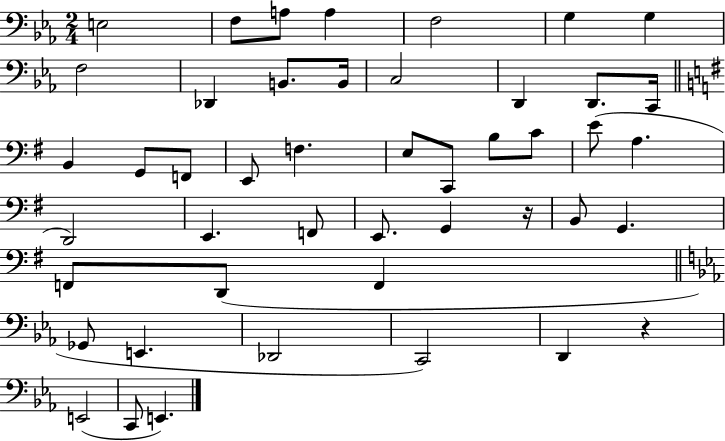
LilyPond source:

{
  \clef bass
  \numericTimeSignature
  \time 2/4
  \key ees \major
  e2 | f8 a8 a4 | f2 | g4 g4 | \break f2 | des,4 b,8. b,16 | c2 | d,4 d,8. c,16 | \break \bar "||" \break \key g \major b,4 g,8 f,8 | e,8 f4. | e8 c,8 b8 c'8 | e'8( a4. | \break d,2) | e,4. f,8 | e,8. g,4 r16 | b,8 g,4. | \break f,8 d,8( f,4 | \bar "||" \break \key c \minor ges,8 e,4. | des,2 | c,2) | d,4 r4 | \break e,2( | c,8 e,4.) | \bar "|."
}